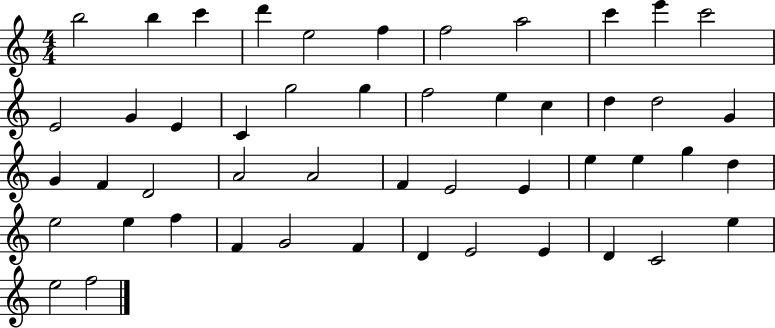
X:1
T:
M:4/4
L:1/8
K:C
b4 b2 c'2 | d'2 e4 f2 | f4 a4 | c'2 e'2 c'4 |
E4 G2 E2 | C2 g4 g2 | f4 e2 c2 | d2 d4 G2 |
G2 F2 D4 | A4 A4 | F2 E4 E2 | e2 e2 g2 d2 |
e4 e2 f2 | F2 G4 F2 | D2 E4 E2 | D2 C4 e2 |
e4 f4 |]